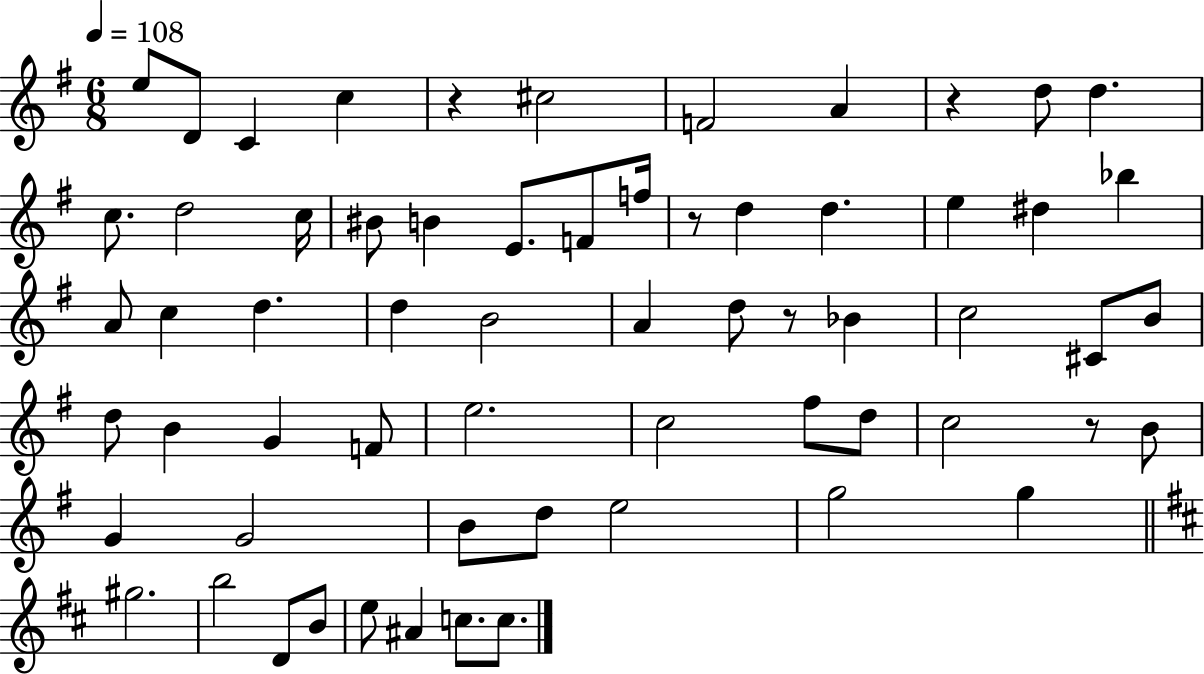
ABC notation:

X:1
T:
M:6/8
L:1/8
Q:1/4=108
K:G
e D C2 c2 | z2 ^c4 | =F4 A2 | z2 d d3 |
c3/2 d4 c/2 | ^B =B2 E3/2 =F =f/2 | z d2 d3 | e2 ^d2 _b2 |
A c2 d3 | d2 B4 | A2 d z _B2 | c4 ^C B |
d B2 G2 =F | e6 | c4 f d | c4 z B |
G2 G4 | B d e4 | g4 g2 ||
K:Bm
^g6 | b4 D B | e ^A2 =c3/2 =c3/2 |]